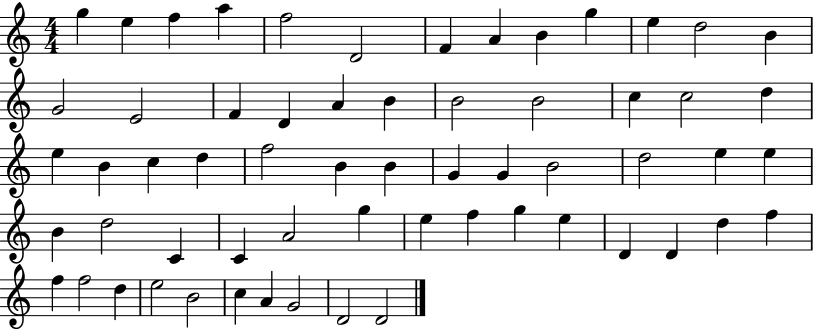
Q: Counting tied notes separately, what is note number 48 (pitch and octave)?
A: D4